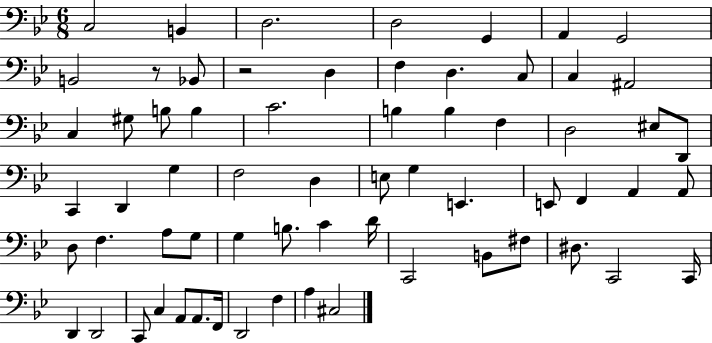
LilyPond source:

{
  \clef bass
  \numericTimeSignature
  \time 6/8
  \key bes \major
  c2 b,4 | d2. | d2 g,4 | a,4 g,2 | \break b,2 r8 bes,8 | r2 d4 | f4 d4. c8 | c4 ais,2 | \break c4 gis8 b8 b4 | c'2. | b4 b4 f4 | d2 eis8 d,8 | \break c,4 d,4 g4 | f2 d4 | e8 g4 e,4. | e,8 f,4 a,4 a,8 | \break d8 f4. a8 g8 | g4 b8. c'4 d'16 | c,2 b,8 fis8 | dis8. c,2 c,16 | \break d,4 d,2 | c,8 c4 a,8 a,8. f,16 | d,2 f4 | a4 cis2 | \break \bar "|."
}